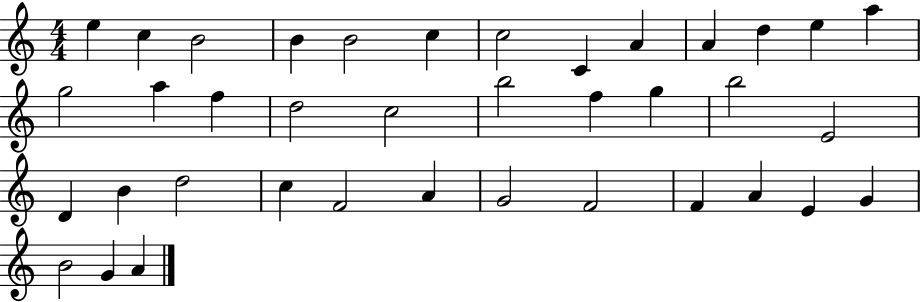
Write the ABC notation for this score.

X:1
T:
M:4/4
L:1/8
K:C
e2 c2 B4 | B2 B4 c2 | c4 C2 A2 | A2 d2 e2 a2 |
g4 a2 f2 | d4 c4 | b4 f2 g2 | b4 E4 |
D2 B2 d4 | c2 F4 A2 | G4 F4 | F2 A2 E2 G2 |
B4 G2 A2 |]